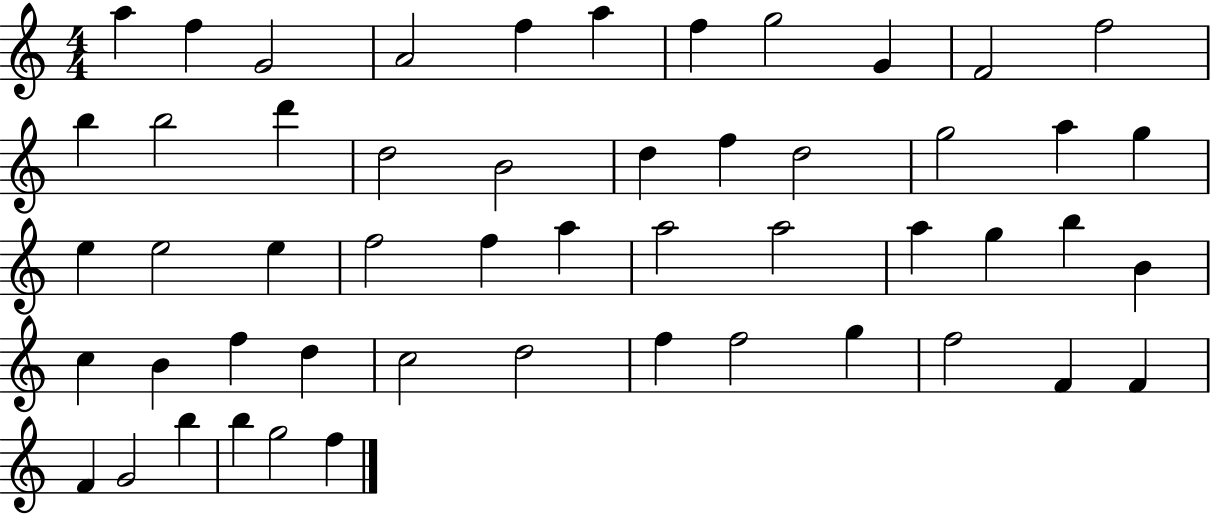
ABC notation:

X:1
T:
M:4/4
L:1/8
K:C
a2 f2 G4 | A4 f2 a2 | f2 g4 G2 | F4 f4 |
b2 b4 d'2 | d4 B4 | d2 f2 d4 | g4 a2 g2 |
e2 e4 e2 | f4 f2 a2 | a4 a4 | a2 g2 b2 B2 |
c2 B2 f2 d2 | c4 d4 | f2 f4 g2 | f4 F2 F2 |
F2 G4 b2 | b2 g4 f2 |]